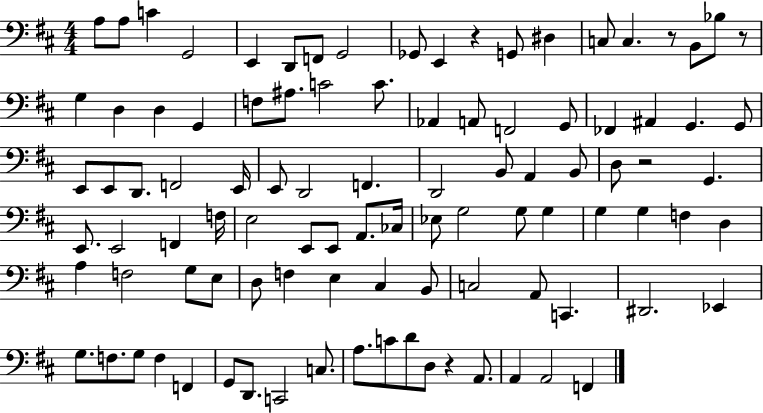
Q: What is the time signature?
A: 4/4